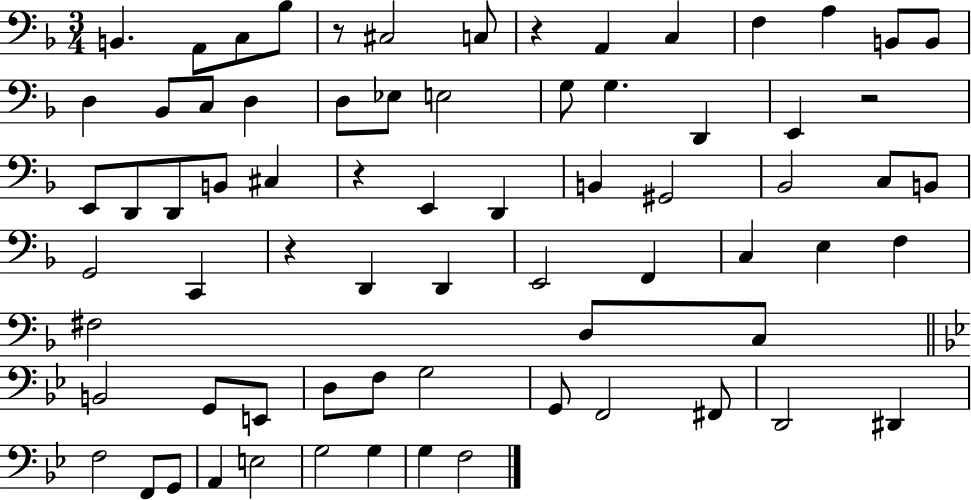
{
  \clef bass
  \numericTimeSignature
  \time 3/4
  \key f \major
  b,4. a,8 c8 bes8 | r8 cis2 c8 | r4 a,4 c4 | f4 a4 b,8 b,8 | \break d4 bes,8 c8 d4 | d8 ees8 e2 | g8 g4. d,4 | e,4 r2 | \break e,8 d,8 d,8 b,8 cis4 | r4 e,4 d,4 | b,4 gis,2 | bes,2 c8 b,8 | \break g,2 c,4 | r4 d,4 d,4 | e,2 f,4 | c4 e4 f4 | \break fis2 d8 c8 | \bar "||" \break \key bes \major b,2 g,8 e,8 | d8 f8 g2 | g,8 f,2 fis,8 | d,2 dis,4 | \break f2 f,8 g,8 | a,4 e2 | g2 g4 | g4 f2 | \break \bar "|."
}